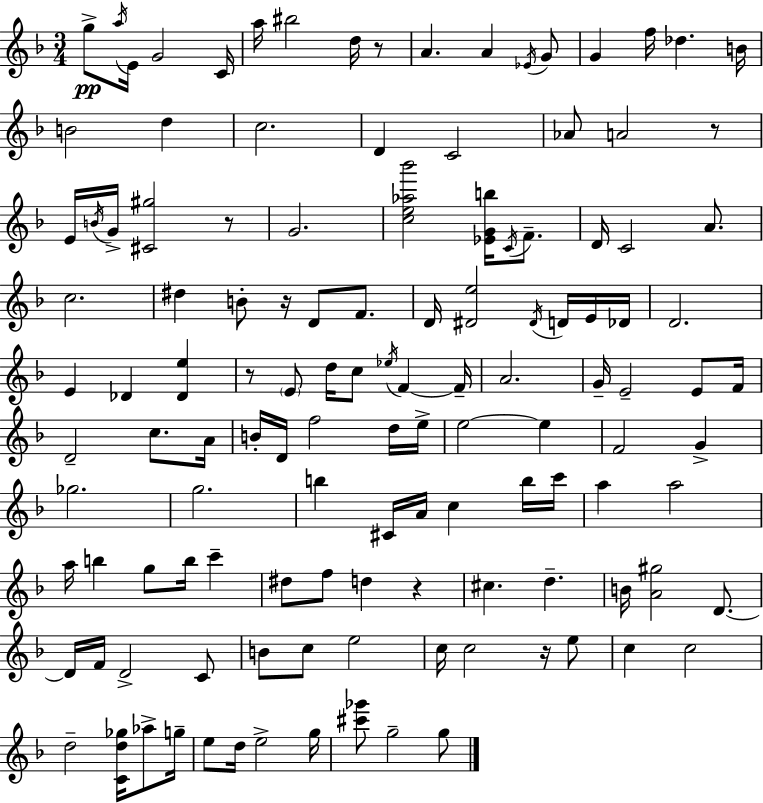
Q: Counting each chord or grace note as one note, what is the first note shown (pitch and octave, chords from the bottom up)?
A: G5